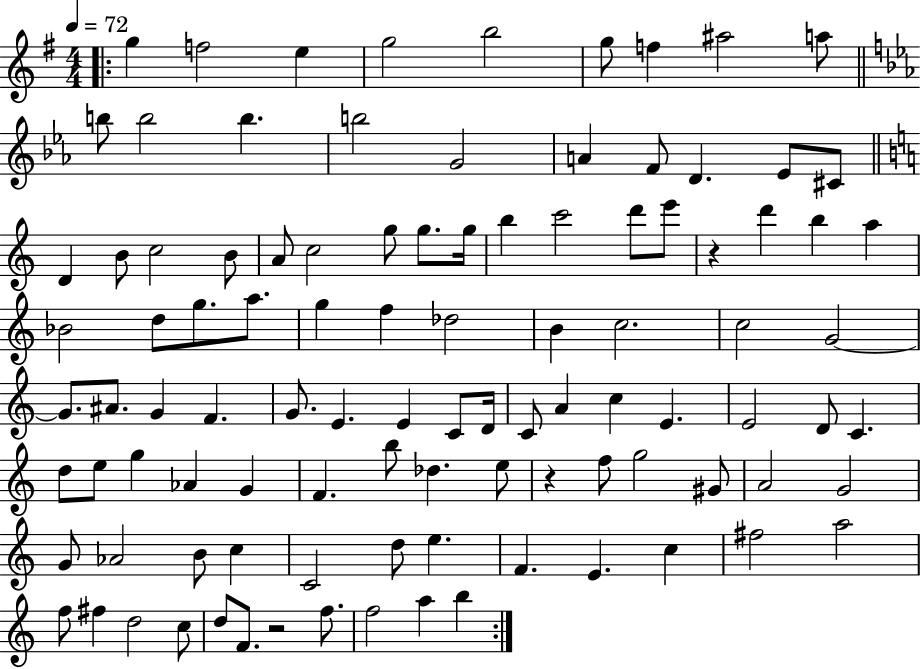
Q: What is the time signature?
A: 4/4